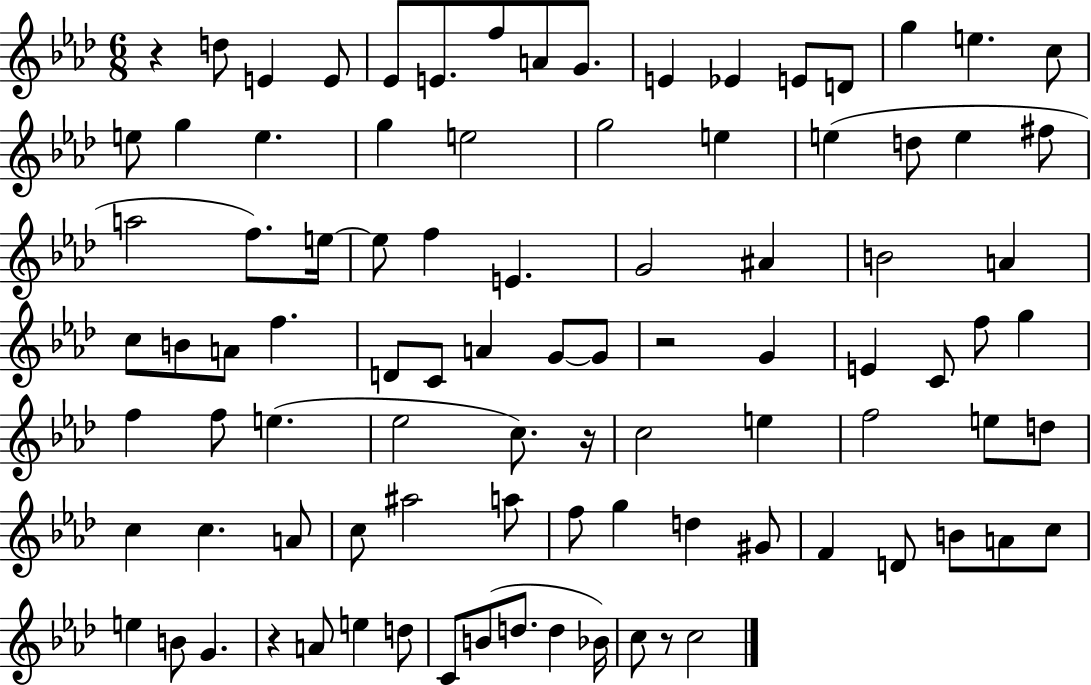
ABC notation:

X:1
T:
M:6/8
L:1/8
K:Ab
z2 =d =E2 =E | E =E3/2 f =A G3/2 | =E2 _E2 =E =D | g2 =e3 c |
=e g2 =e3 | g2 =e4 | g4 =e2 | (=e2 =d =e2 ^f |
=a4 f3/2) =e/2- | =e f2 =E3 | G4 ^A2 | =B4 =A2 |
c =B =A f3 | =D C =A2 G- G | z4 G2 | =E2 C f g2 |
f2 f (=e3 | e4 c3/2) z/2 | c4 =e2 | f4 =e =d |
c2 c3 =A | c ^a4 =a | f g2 =d2 ^G | F2 =D =B =A c |
=e2 =B G3 | z2 =A =e2 =d | C (=B =d3/2 =d2 _B/2) | c z c4 |]